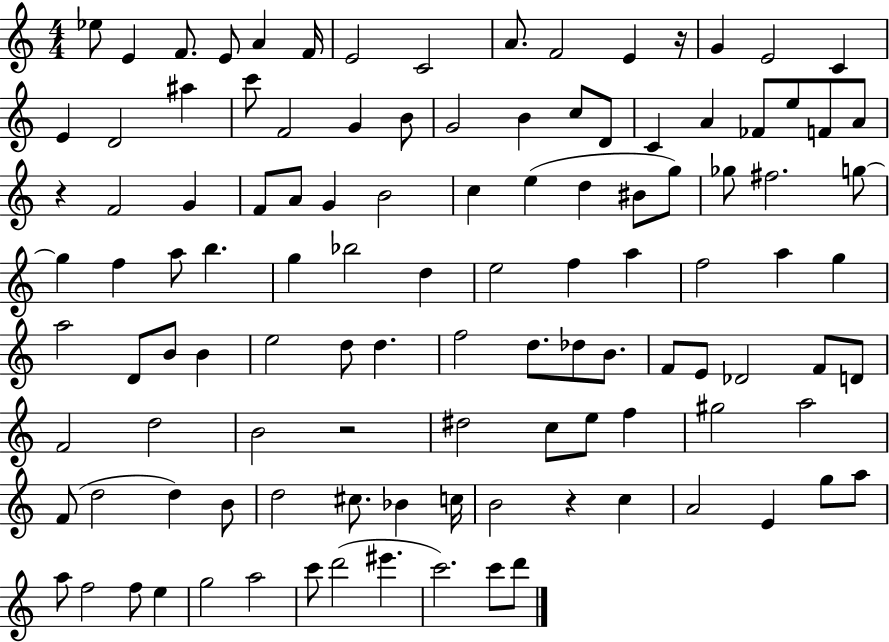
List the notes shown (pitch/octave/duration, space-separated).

Eb5/e E4/q F4/e. E4/e A4/q F4/s E4/h C4/h A4/e. F4/h E4/q R/s G4/q E4/h C4/q E4/q D4/h A#5/q C6/e F4/h G4/q B4/e G4/h B4/q C5/e D4/e C4/q A4/q Fb4/e E5/e F4/e A4/e R/q F4/h G4/q F4/e A4/e G4/q B4/h C5/q E5/q D5/q B#4/e G5/e Gb5/e F#5/h. G5/e G5/q F5/q A5/e B5/q. G5/q Bb5/h D5/q E5/h F5/q A5/q F5/h A5/q G5/q A5/h D4/e B4/e B4/q E5/h D5/e D5/q. F5/h D5/e. Db5/e B4/e. F4/e E4/e Db4/h F4/e D4/e F4/h D5/h B4/h R/h D#5/h C5/e E5/e F5/q G#5/h A5/h F4/e D5/h D5/q B4/e D5/h C#5/e. Bb4/q C5/s B4/h R/q C5/q A4/h E4/q G5/e A5/e A5/e F5/h F5/e E5/q G5/h A5/h C6/e D6/h E#6/q. C6/h. C6/e D6/e